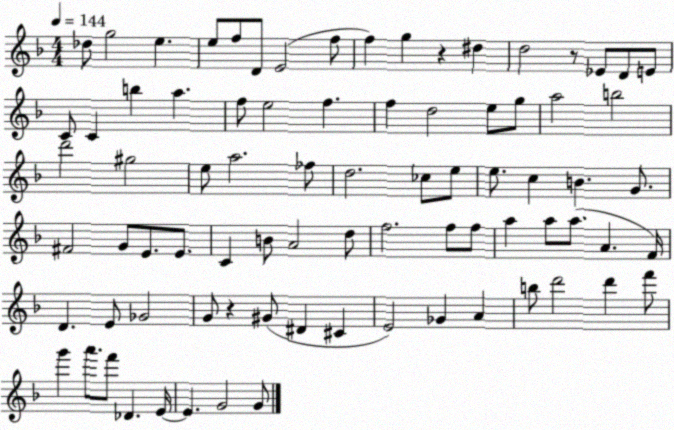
X:1
T:
M:4/4
L:1/8
Q:1/4=144
K:F
_d g4 e3 | e f D (E4 f | f2) g2 z2 ^d2 | d4 z _E D =E |
C C2 =b2 a3 | f e4 f3 | f2 d4 e g | a4 =b4 |
d'4 ^g4 | e a6 _f | d6 _c e | e3/2 c2 =B3 G3/2 |
^F4 G E3/2 E3/2 | C2 =B A4 d | f6 f f | a2 a (a3/2 A3 F/2) |
D3 E _G4 | G z2 (^G ^D2 ^C2 | E4) _G2 A2 | =b d'4 d'2 f' |
g'2 a'3/2 f' _D3 E/2- | E3 G4 G |]